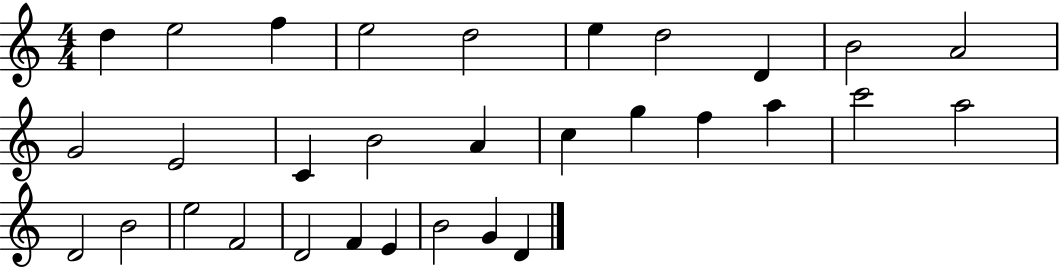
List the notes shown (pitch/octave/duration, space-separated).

D5/q E5/h F5/q E5/h D5/h E5/q D5/h D4/q B4/h A4/h G4/h E4/h C4/q B4/h A4/q C5/q G5/q F5/q A5/q C6/h A5/h D4/h B4/h E5/h F4/h D4/h F4/q E4/q B4/h G4/q D4/q